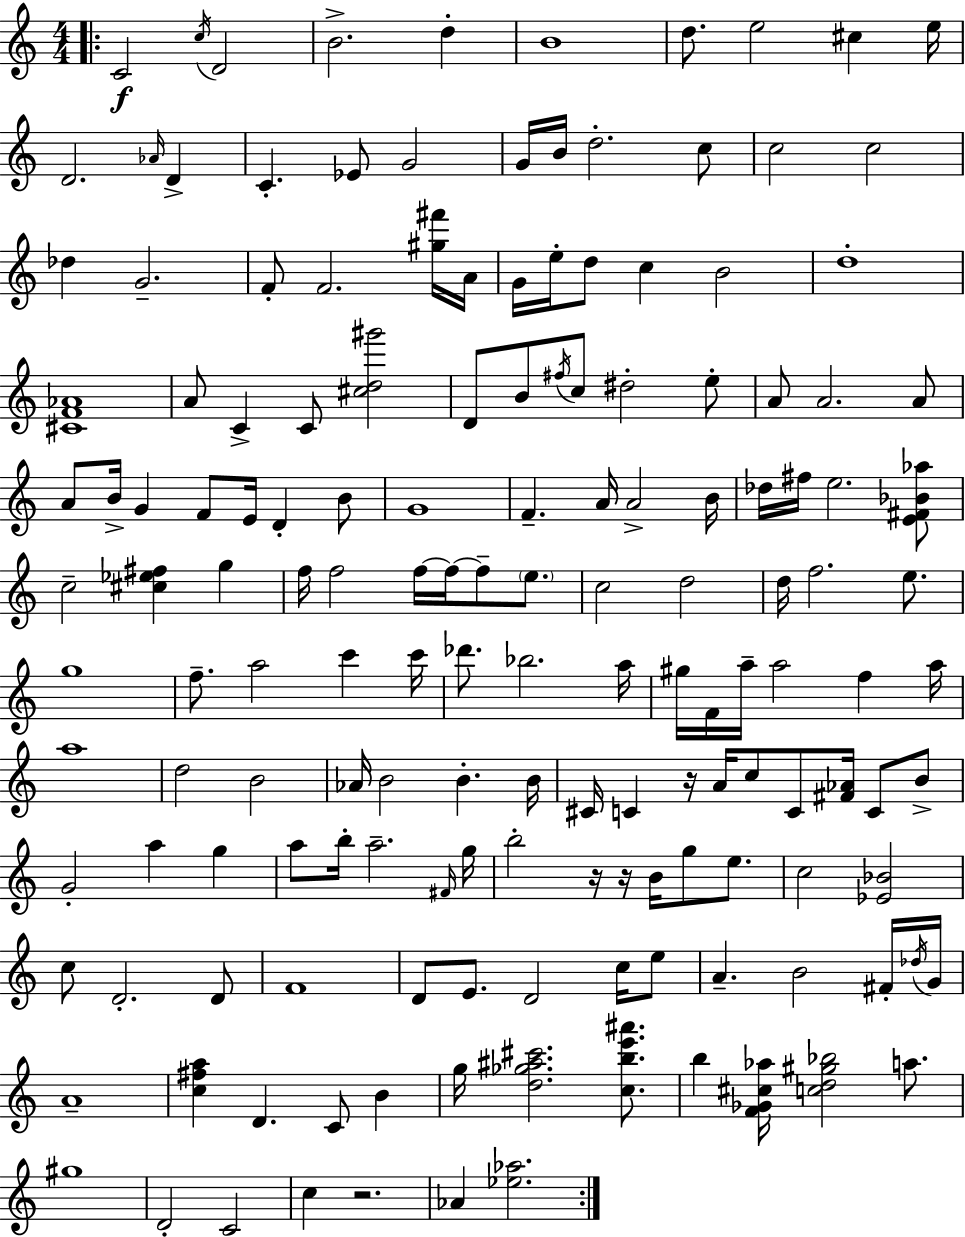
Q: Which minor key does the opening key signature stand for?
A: A minor